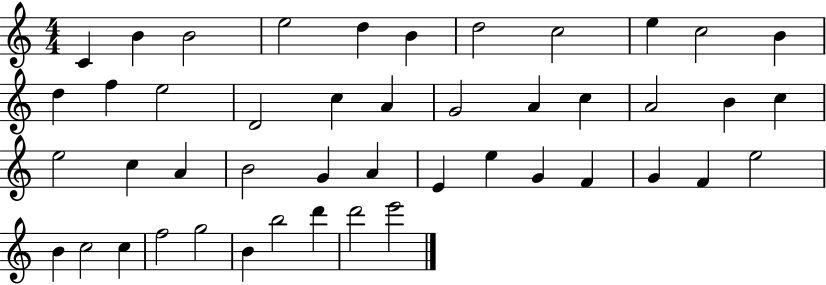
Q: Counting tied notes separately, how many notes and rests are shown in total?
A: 46